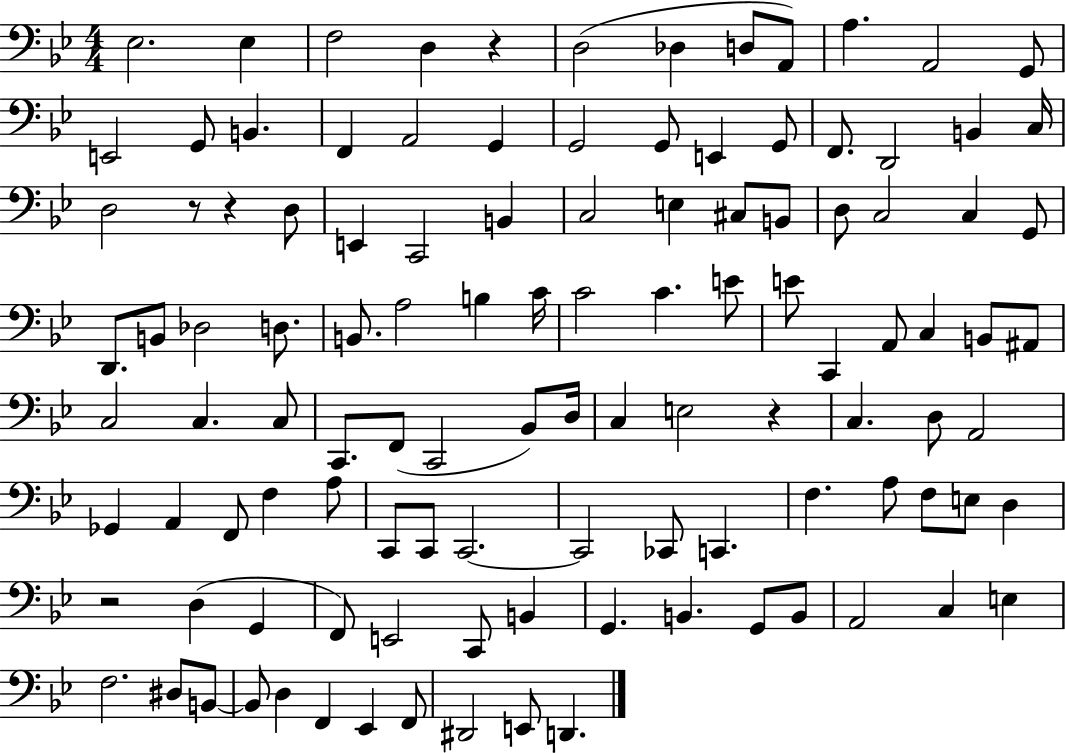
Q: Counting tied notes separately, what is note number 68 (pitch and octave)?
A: A2